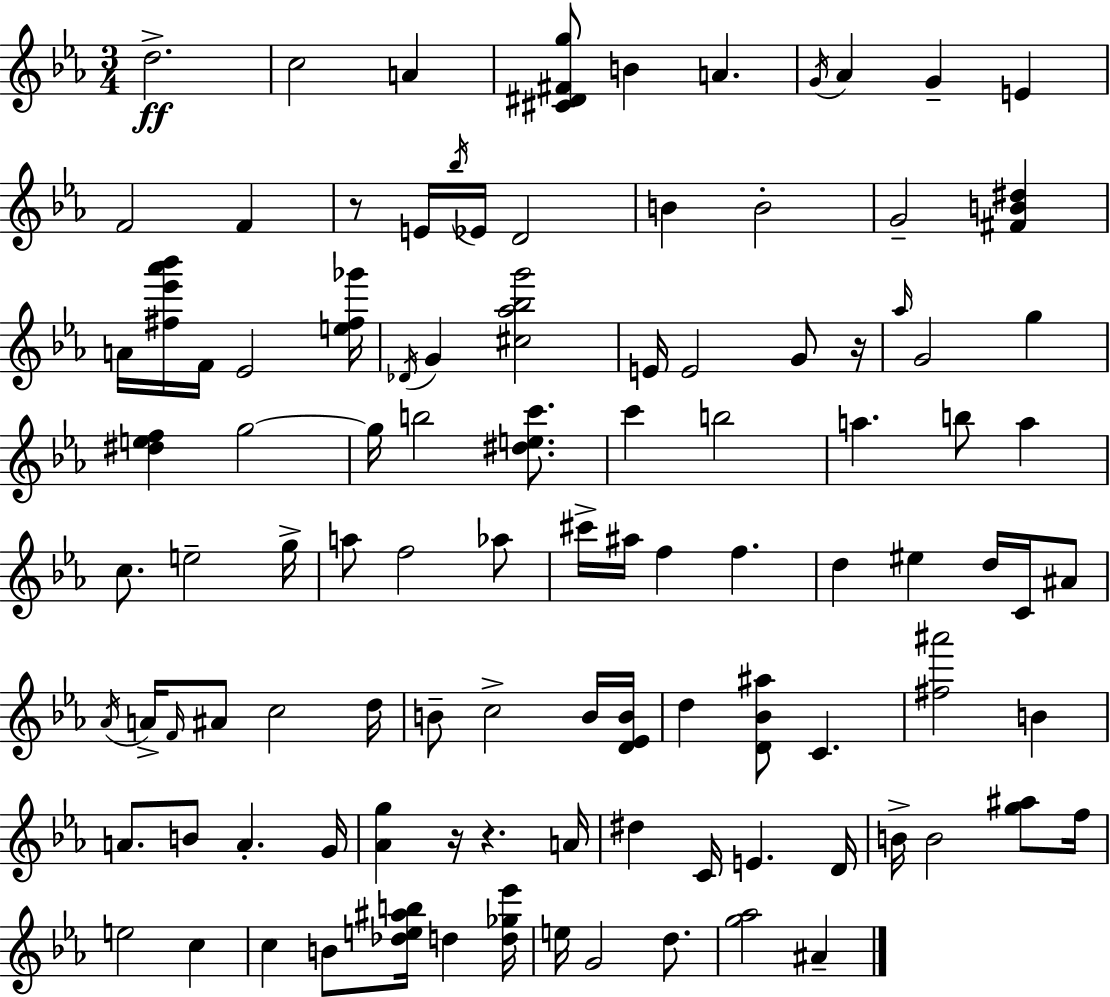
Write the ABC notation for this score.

X:1
T:
M:3/4
L:1/8
K:Eb
!ff!!accent!d6 | c4 =A2 | [^C^D^Fg] =B2 =A3 | {/G/2} A2 !tenuto!G2 =E2 |
F4 F2 | z =E/2 {/b/2} _E/2 D4 | =B2 .=B4 | !tenuto!G4 [^F=B^d]2 |
=A/2 [^fe'_a'b']/2 =F/2 E4 [=e^f_g']/2 | {/_D/2} G2 [^cabg']4 | =E/2 =E4 G z/2 | {a/2} G4 g2 |
[^d=ef]2 g4- | g/2 =b4 [^d=ec']3/2 | c'2 =b4 | =a3 =b =a2 |
c3/2 !tenuto!=e4 !accent!g/2 | =a f4 _a | !accent!^c'/2 ^a/2 f2 f3 | d2 ^e2 d/2 C/2 ^A |
{/A/2} !accent!=A/2 {F/2} ^A c4 d/2 | !tenuto!=B !accent!c4 =B/2 [DE=B]/2 | d2 [DB^a] C3 | [^f^a']4 =B2 |
=A3/2 =B .=A3 G/2 | [Ag]2 z/2 z3 =A/2 | ^d2 C/2 =E3 =D/2 | !accent!=B/2 =B4 [g^a] f/2 |
=e4 c2 | c2 =B [_d=e^a=b]/2 =d2 [=d_g_e']/2 | =e/2 G4 d3/2 | [ga]4 !tenuto!^A2 |]